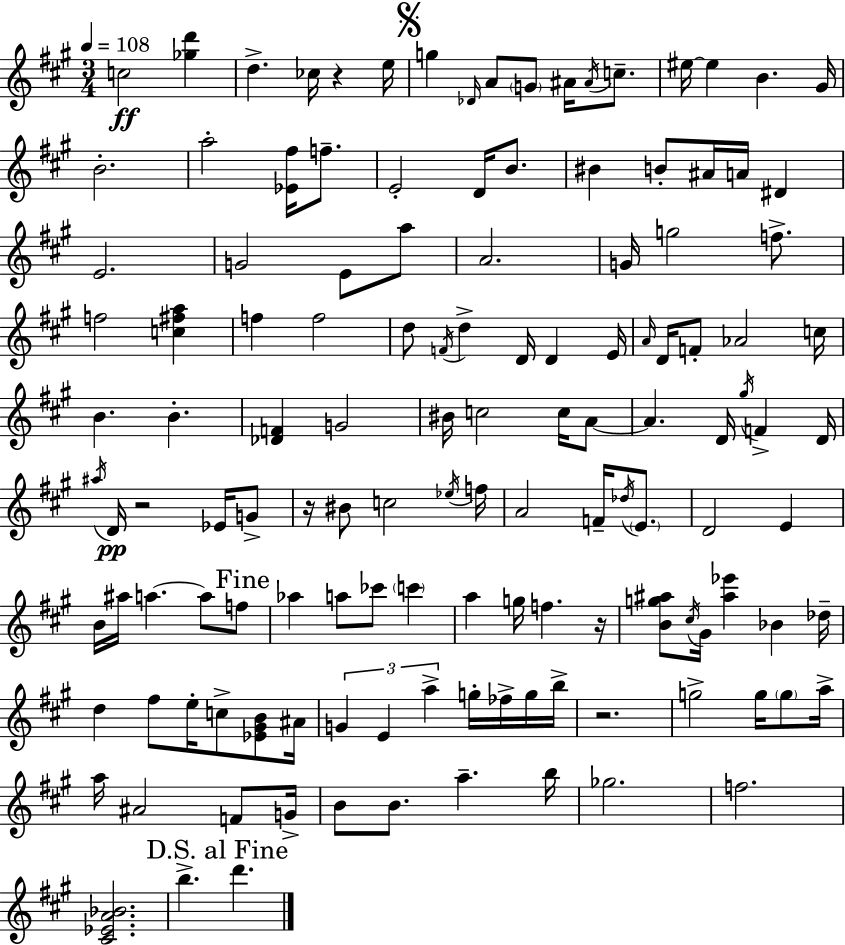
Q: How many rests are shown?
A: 5